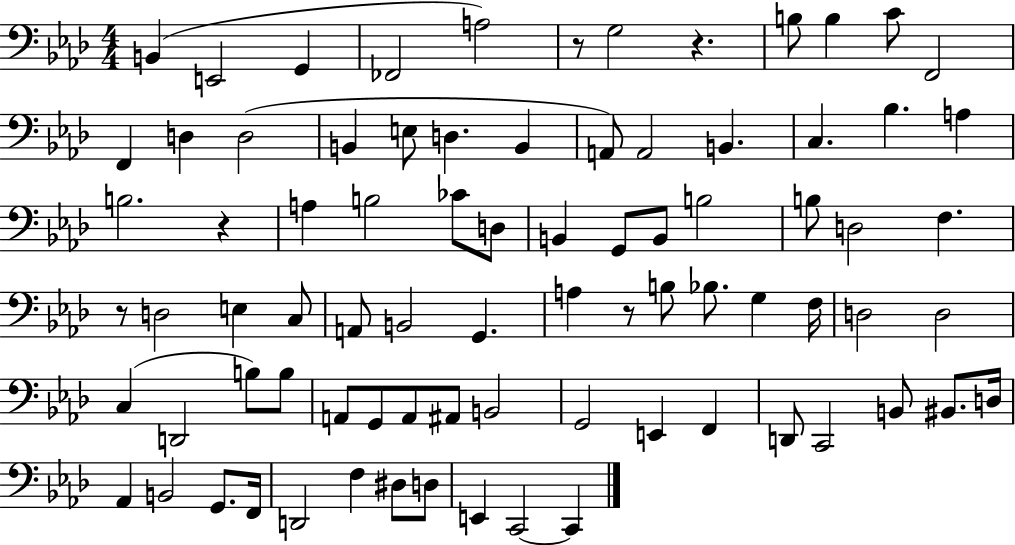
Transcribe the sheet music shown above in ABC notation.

X:1
T:
M:4/4
L:1/8
K:Ab clef=bass
(=B,,2 =E,,4 G,,2 | _F,,4 =A,4) | z G,4 z3 | =B, =B,2 C F,,4 |
F,,2 =D,2 (=D,4 | =B,,2 =E, =D,3 =B,,2 | =A,,) =A,,4 =B,,3 | C,3 B,3 =A,2 |
=B,6 z2 | =A,2 =B,4 _C =D, | =B,,2 G,, =B,, =B,4 | =B, =D,4 F,3 |
z =D,4 =E,2 C, | =A,, =B,,4 G,,3 | =A,2 z =B, _B,3/2 G,2 F,/2 | =D,4 =D,4 |
(C,2 =D,,4 =B,) =B, | =A,, G,, =A,, ^A,, =B,,4 | G,,4 =E,,2 F,,2 | =D,, C,,4 =B,, ^B,,3/2 =D,/2 |
A,,2 =B,,4 G,,3/2 F,,/2 | =D,,4 F,2 ^D, =D, | =E,,2 C,,4- C,,2 |]